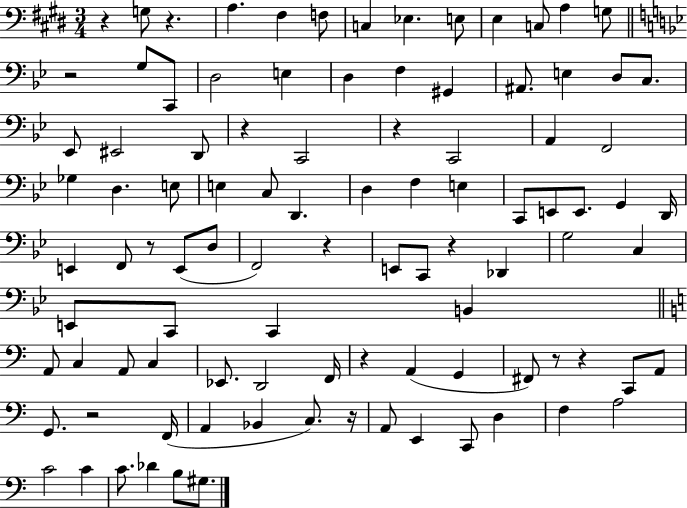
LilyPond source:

{
  \clef bass
  \numericTimeSignature
  \time 3/4
  \key e \major
  r4 g8 r4. | a4. fis4 f8 | c4 ees4. e8 | e4 c8 a4 g8 | \break \bar "||" \break \key g \minor r2 g8 c,8 | d2 e4 | d4 f4 gis,4 | ais,8. e4 d8 c8. | \break ees,8 eis,2 d,8 | r4 c,2 | r4 c,2 | a,4 f,2 | \break ges4 d4. e8 | e4 c8 d,4. | d4 f4 e4 | c,8 e,8 e,8. g,4 d,16 | \break e,4 f,8 r8 e,8( d8 | f,2) r4 | e,8 c,8 r4 des,4 | g2 c4 | \break e,8 c,8 c,4 b,4 | \bar "||" \break \key a \minor a,8 c4 a,8 c4 | ees,8. d,2 f,16 | r4 a,4( g,4 | fis,8) r8 r4 c,8 a,8 | \break g,8. r2 f,16( | a,4 bes,4 c8.) r16 | a,8 e,4 c,8 d4 | f4 a2 | \break c'2 c'4 | c'8. des'4 b8 gis8. | \bar "|."
}